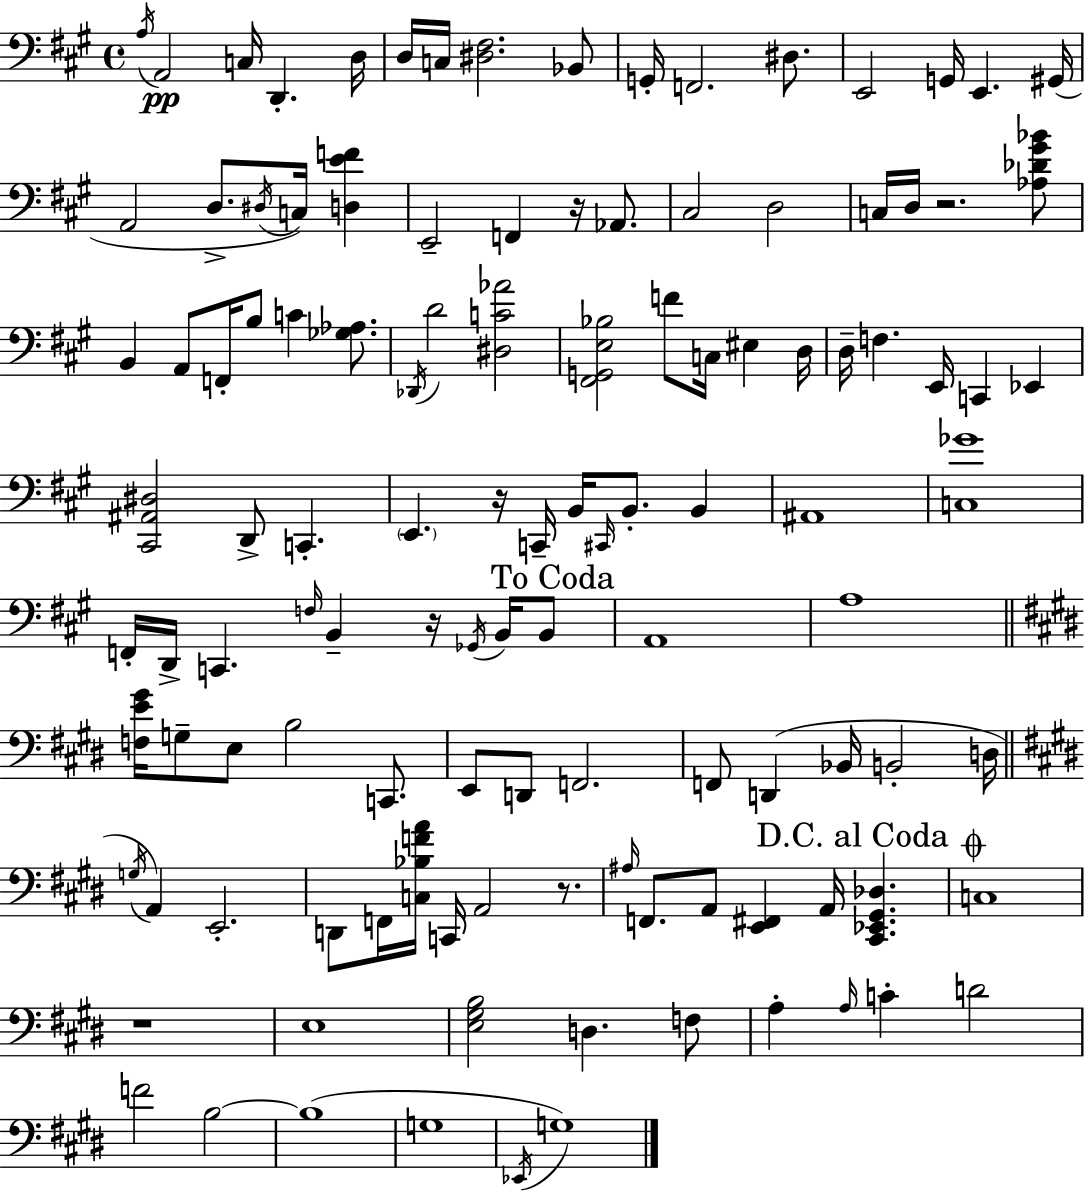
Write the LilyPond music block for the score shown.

{
  \clef bass
  \time 4/4
  \defaultTimeSignature
  \key a \major
  \acciaccatura { a16 }\pp a,2 c16 d,4.-. d16 | d16 c16 <dis fis>2. bes,8 | g,16-. f,2. dis8. | e,2 g,16 e,4. gis,16( | \break a,2 d8.-> \acciaccatura { dis16 }) c16 <d e' f'>4 | e,2-- f,4 r16 aes,8. | cis2 d2 | c16 d16 r2. <aes des' gis' bes'>8 | \break b,4 a,8 f,16-. b8 c'4 <ges aes>8. | \acciaccatura { des,16 } d'2 <dis c' aes'>2 | <fis, g, e bes>2 f'8 c16 eis4 d16 | d16-- f4. e,16 c,4 ees,4 | \break <cis, ais, dis>2 d,8-> c,4.-. | \parenthesize e,4. r16 c,16-- b,16 \grace { cis,16 } b,8.-. b,4 | ais,1 | <c ges'>1 | \break f,16-. d,16-> c,4. \grace { f16 } b,4-- r16 \acciaccatura { ges,16 } b,16 b,8 | \once \override Score.RehearsalMark.break-visibility = #begin-of-line-invisible \once \override Score.RehearsalMark.self-alignment-X = #RIGHT \mark "To Coda" a,1 | a1 | \bar "||" \break \key e \major <f e' gis'>16 g8-- e8 b2 c,8. | e,8 d,8 f,2. | f,8 d,4( bes,16 b,2-. d16 | \bar "||" \break \key e \major \acciaccatura { g16 }) a,4 e,2.-. | d,8 f,16 <c bes f' a'>16 c,16 a,2 r8. | \grace { ais16 } f,8. a,8 <e, fis,>4 a,16 <cis, ees, gis, des>4. | \once \override Score.RehearsalMark.break-visibility = #begin-of-line-invisible \once \override Score.RehearsalMark.self-alignment-X = #RIGHT \mark "D.C. al Coda" <>^\markup { \musicglyph "scripts.coda" } c1 | \break r1 | e1 | <e gis b>2 d4. f8 | a4-. \grace { a16 } c'4-. d'2 | \break f'2 b2~ | b1( | g1 | \acciaccatura { ees,16 }) g1 | \break \bar "|."
}